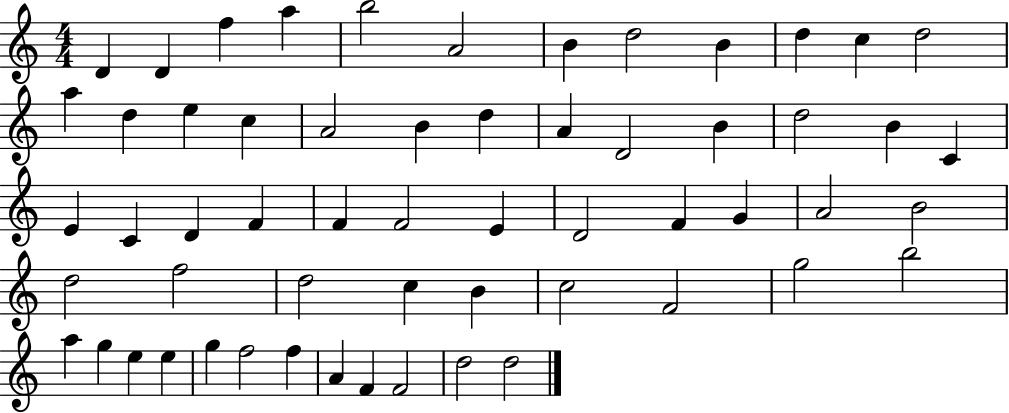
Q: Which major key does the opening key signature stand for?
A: C major